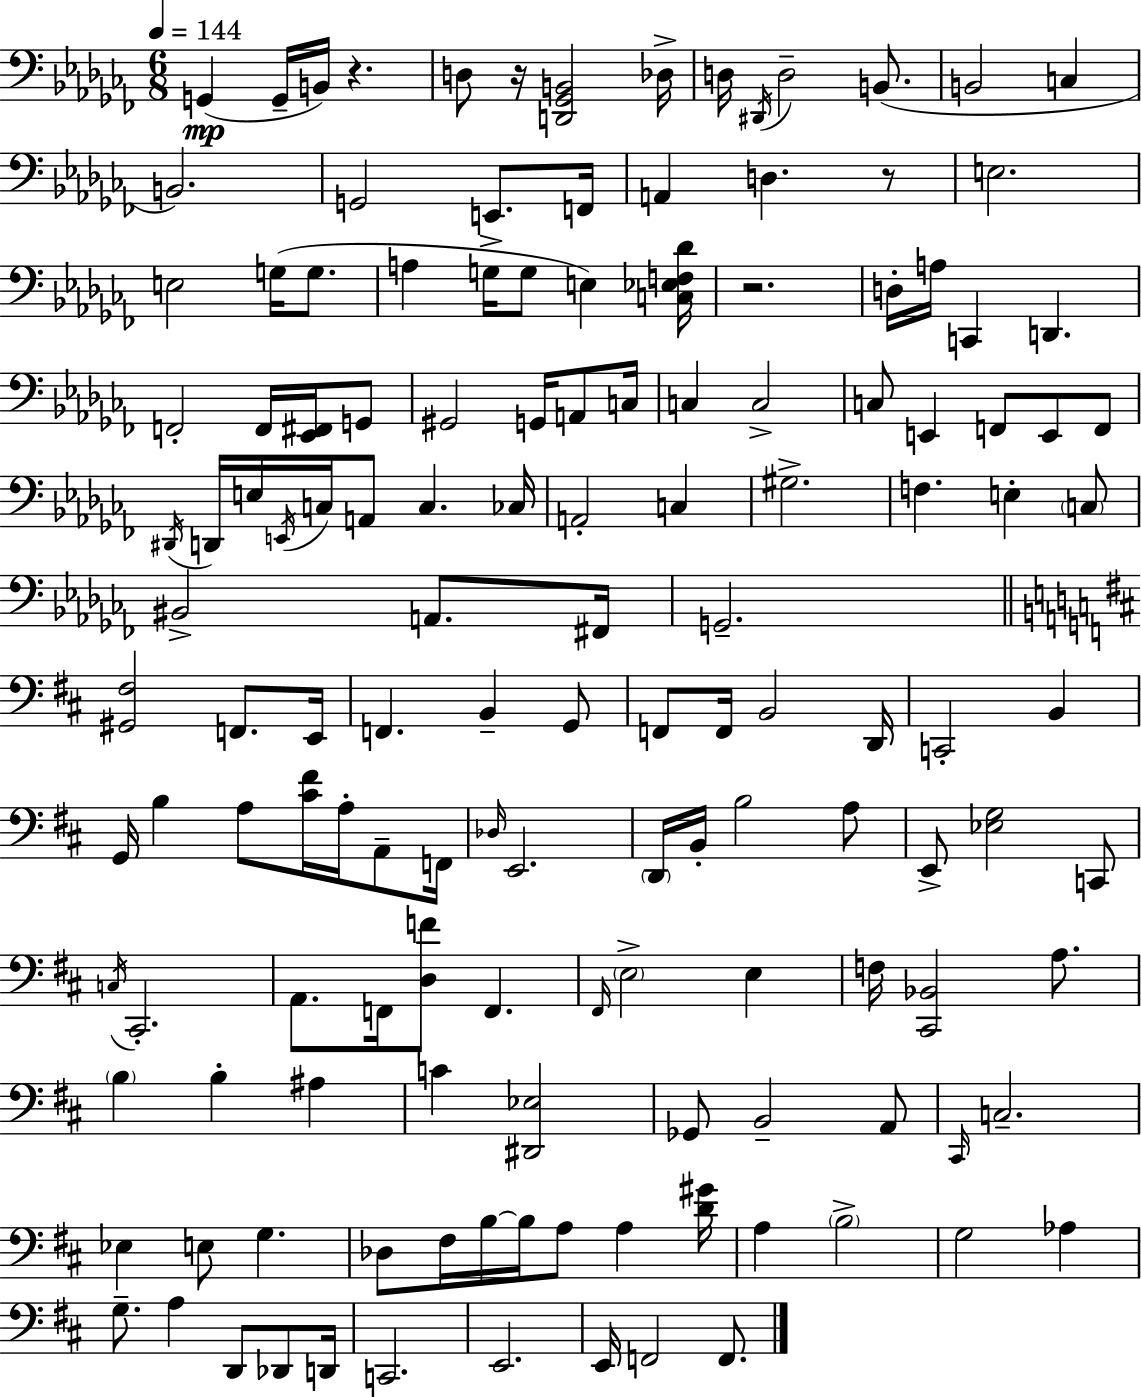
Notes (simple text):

G2/q G2/s B2/s R/q. D3/e R/s [D2,Gb2,B2]/h Db3/s D3/s {D#2/s} D3/h B2/e. B2/h C3/q B2/h. G2/h E2/e. F2/s A2/q D3/q. R/e E3/h. E3/h G3/s G3/e. A3/q G3/s G3/e E3/q [C3,Eb3,F3,Db4]/s R/h. D3/s A3/s C2/q D2/q. F2/h F2/s [Eb2,F#2]/s G2/e G#2/h G2/s A2/e C3/s C3/q C3/h C3/e E2/q F2/e E2/e F2/e {D#2/s} D2/s E3/s {E2/s} C3/s A2/e C3/q. Cb3/s A2/h C3/q G#3/h. F3/q. E3/q C3/e B#2/h A2/e. F#2/s G2/h. [G#2,F#3]/h F2/e. E2/s F2/q. B2/q G2/e F2/e F2/s B2/h D2/s C2/h B2/q G2/s B3/q A3/e [C#4,F#4]/s A3/s A2/e F2/s {Db3/s} E2/h. D2/s B2/s B3/h A3/e E2/e [Eb3,G3]/h C2/e {C3/s} C#2/h. A2/e. F2/s [D3,F4]/e F2/q. {F#2/s} E3/h E3/q F3/s [C#2,Bb2]/h A3/e. B3/q B3/q A#3/q C4/q [D#2,Eb3]/h Gb2/e B2/h A2/e {C#2/s} C3/h. Eb3/q E3/e G3/q. Db3/e F#3/s B3/s B3/s A3/e A3/q [D4,G#4]/s A3/q B3/h G3/h Ab3/q G3/e. A3/q D2/e Db2/e D2/s C2/h. E2/h. E2/s F2/h F2/e.